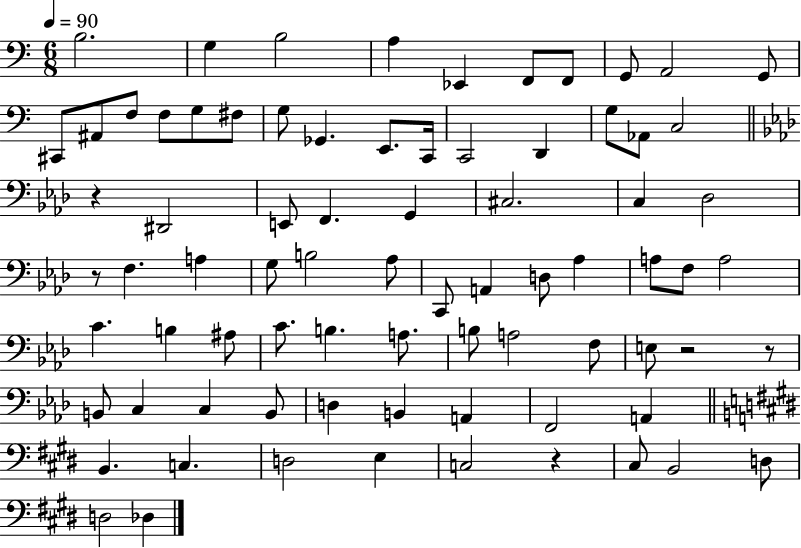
B3/h. G3/q B3/h A3/q Eb2/q F2/e F2/e G2/e A2/h G2/e C#2/e A#2/e F3/e F3/e G3/e F#3/e G3/e Gb2/q. E2/e. C2/s C2/h D2/q G3/e Ab2/e C3/h R/q D#2/h E2/e F2/q. G2/q C#3/h. C3/q Db3/h R/e F3/q. A3/q G3/e B3/h Ab3/e C2/e A2/q D3/e Ab3/q A3/e F3/e A3/h C4/q. B3/q A#3/e C4/e. B3/q. A3/e. B3/e A3/h F3/e E3/e R/h R/e B2/e C3/q C3/q B2/e D3/q B2/q A2/q F2/h A2/q B2/q. C3/q. D3/h E3/q C3/h R/q C#3/e B2/h D3/e D3/h Db3/q